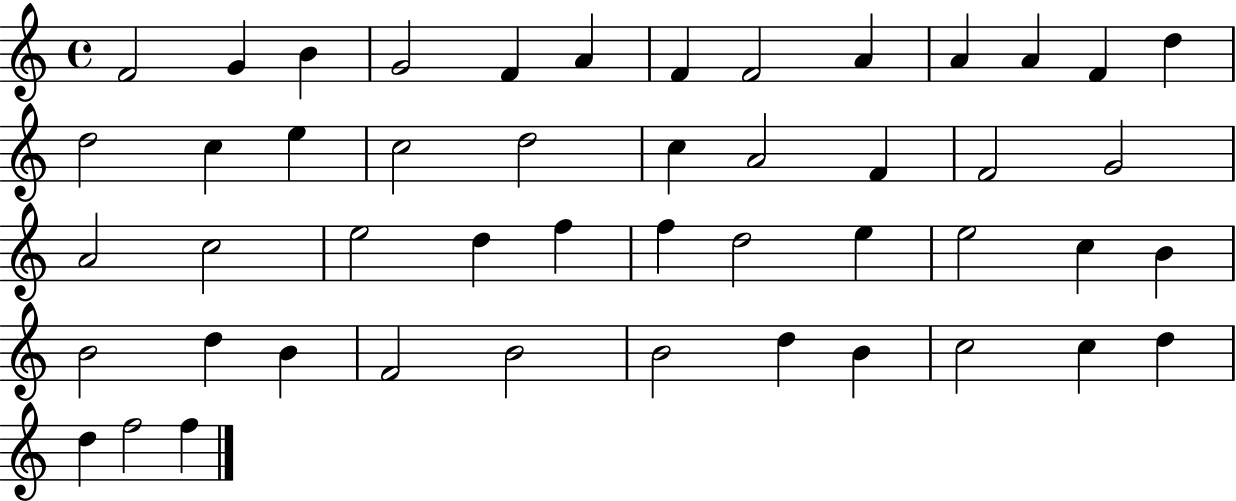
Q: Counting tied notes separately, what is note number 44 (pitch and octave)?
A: C5